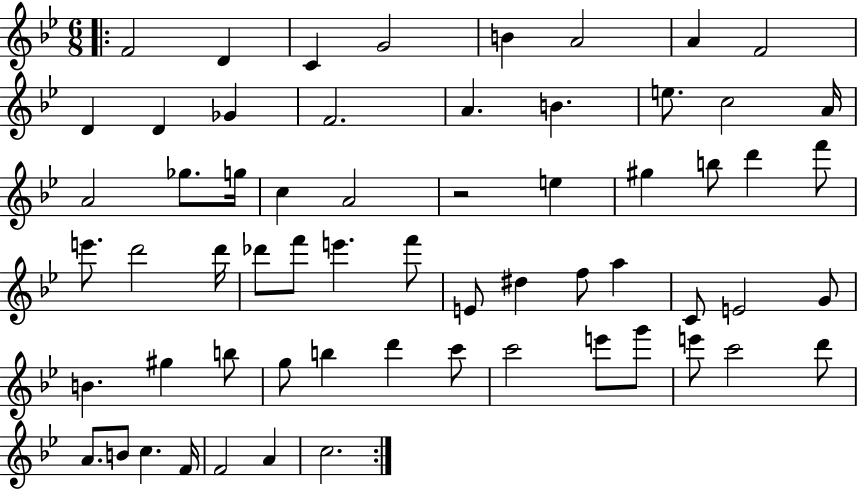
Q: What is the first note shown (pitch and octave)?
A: F4